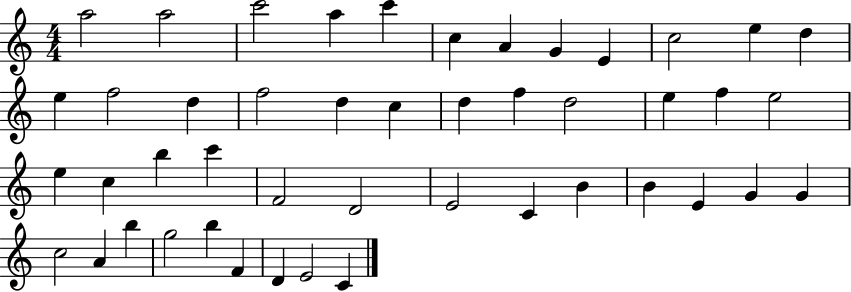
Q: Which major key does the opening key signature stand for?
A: C major